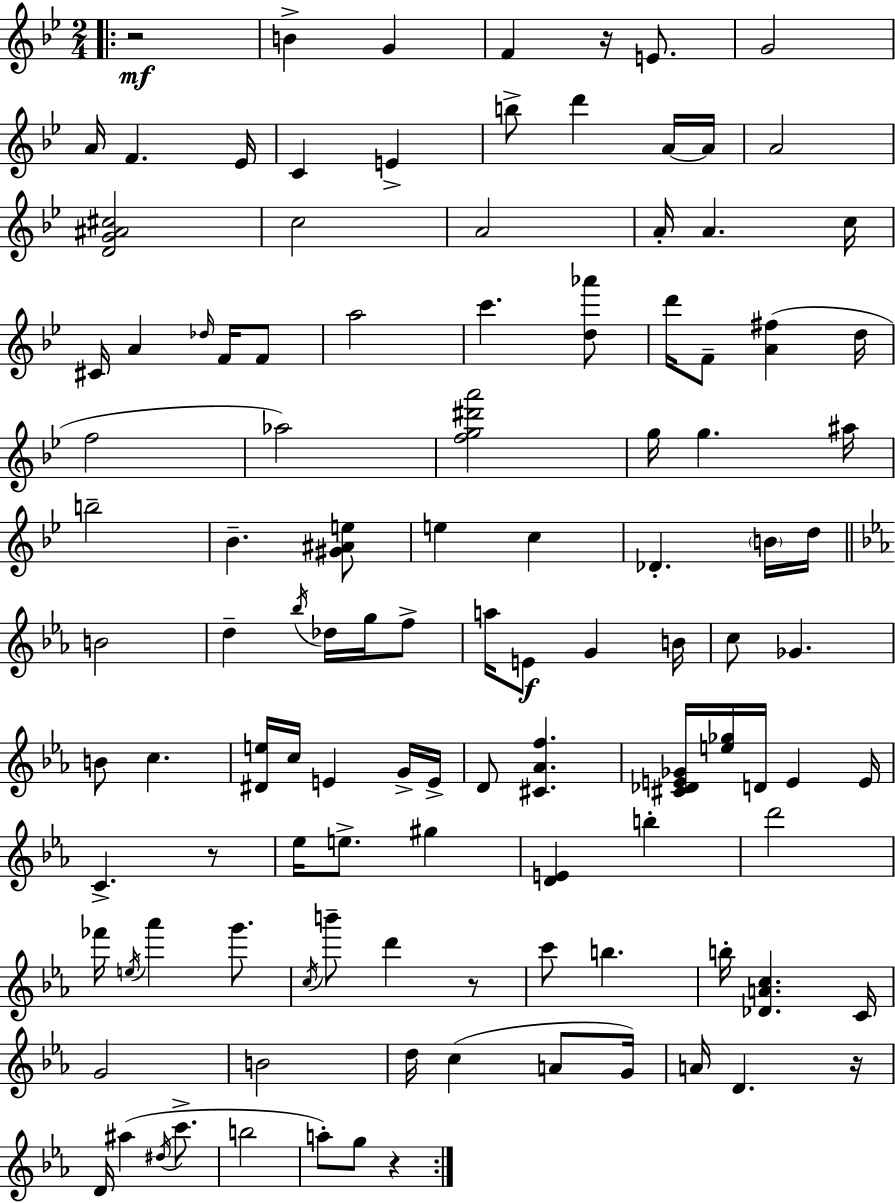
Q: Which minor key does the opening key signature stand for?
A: G minor